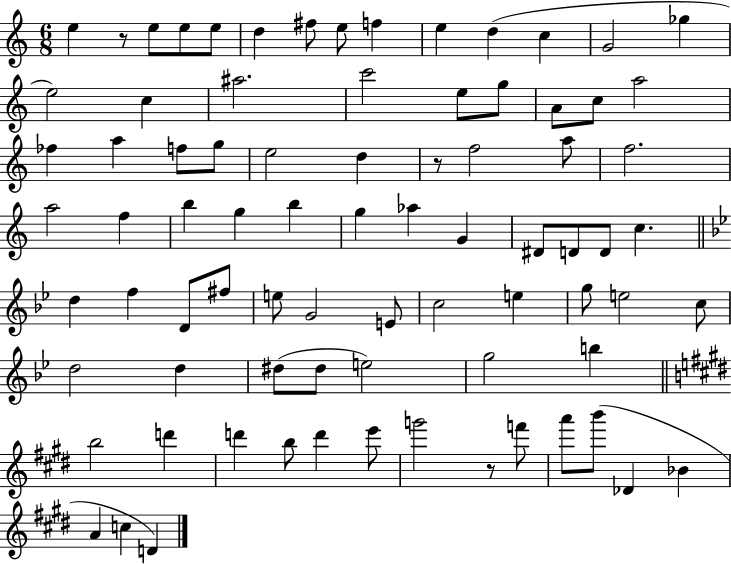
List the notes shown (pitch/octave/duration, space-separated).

E5/q R/e E5/e E5/e E5/e D5/q F#5/e E5/e F5/q E5/q D5/q C5/q G4/h Gb5/q E5/h C5/q A#5/h. C6/h E5/e G5/e A4/e C5/e A5/h Fb5/q A5/q F5/e G5/e E5/h D5/q R/e F5/h A5/e F5/h. A5/h F5/q B5/q G5/q B5/q G5/q Ab5/q G4/q D#4/e D4/e D4/e C5/q. D5/q F5/q D4/e F#5/e E5/e G4/h E4/e C5/h E5/q G5/e E5/h C5/e D5/h D5/q D#5/e D#5/e E5/h G5/h B5/q B5/h D6/q D6/q B5/e D6/q E6/e G6/h R/e F6/e A6/e B6/e Db4/q Bb4/q A4/q C5/q D4/q